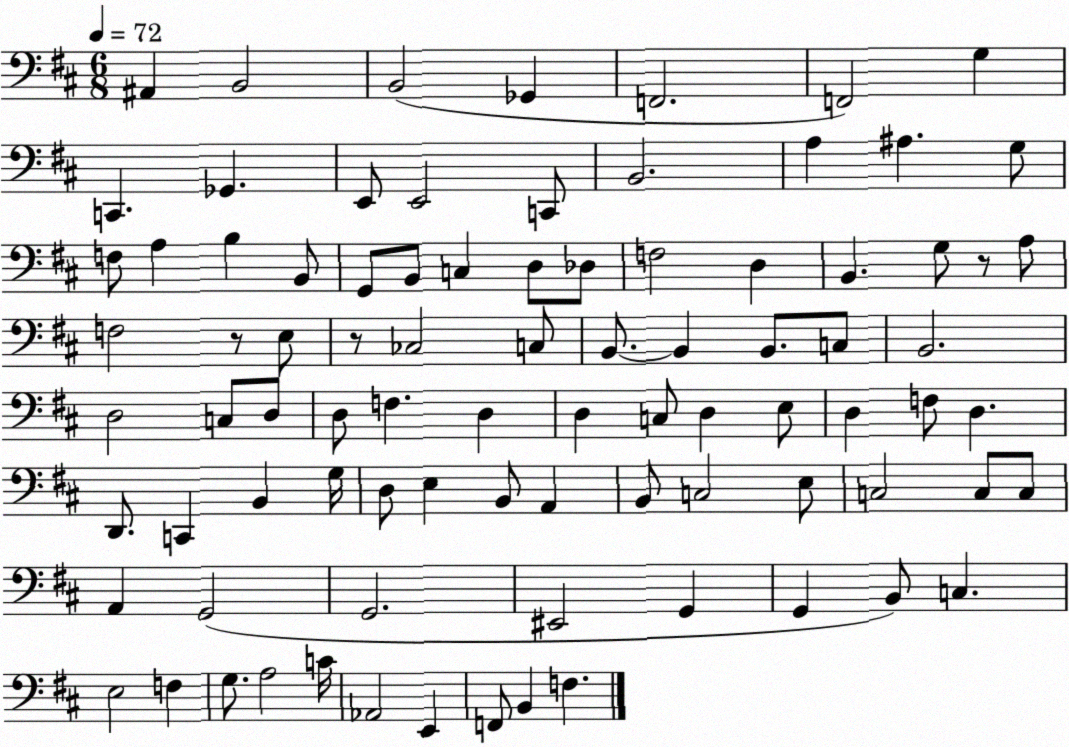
X:1
T:
M:6/8
L:1/8
Q:1/4=72
K:D clef=bass
^A,,2 B,,4 | (B,,4 _G,,2 | =F,,6 | =F,,4) G,2 |
=C,,3 _G,,3 | E,, E,,4 =C,, | B,,6 | A,2 ^A,3 G, |
=F, A,2 B,2 B,, | G,, B,, =C,2 D, _D, | =F,4 D,2 | B,,3 G, z A, |
=F,4 z E, | z _C,4 =C, | B,,3/2- B,,2 B,,3/2 =C, | B,,6 |
D,4 =C, D, | D, =F,3 D,2 | D,2 =C, D,2 E, | D,2 =F, D,3 |
D,,3/2 =C,,2 B,,2 G,/2 | D, E,2 B,, A,,2 | B,, =C,4 E, | =C,4 =C, =C, |
A,,2 (G,,4 | G,,6 | ^E,,4 G,,2 | G,,2 B,,) =C,3 |
E,4 =F,2 | G,3/2 A,4 =C/2 | _A,,4 E,,2 | =F,, B,,2 =F,3 |]